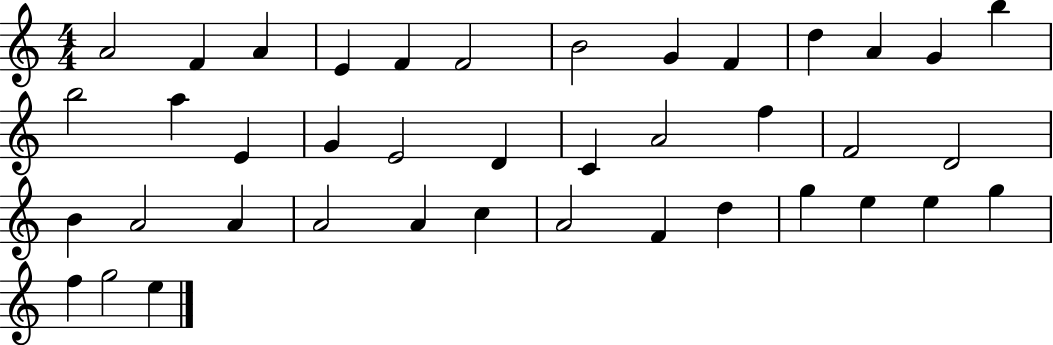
{
  \clef treble
  \numericTimeSignature
  \time 4/4
  \key c \major
  a'2 f'4 a'4 | e'4 f'4 f'2 | b'2 g'4 f'4 | d''4 a'4 g'4 b''4 | \break b''2 a''4 e'4 | g'4 e'2 d'4 | c'4 a'2 f''4 | f'2 d'2 | \break b'4 a'2 a'4 | a'2 a'4 c''4 | a'2 f'4 d''4 | g''4 e''4 e''4 g''4 | \break f''4 g''2 e''4 | \bar "|."
}